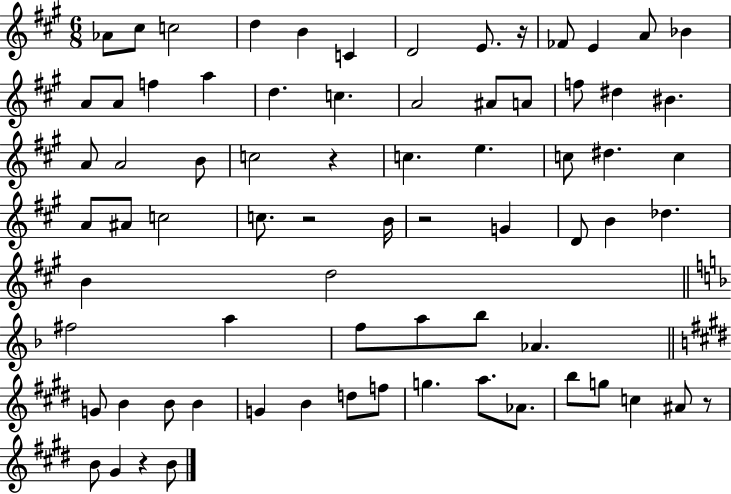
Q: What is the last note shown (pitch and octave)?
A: B4